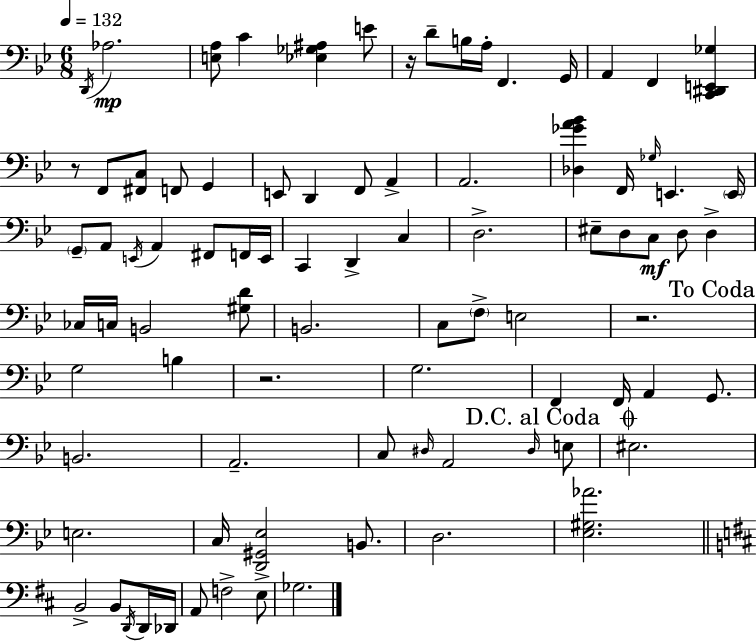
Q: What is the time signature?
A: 6/8